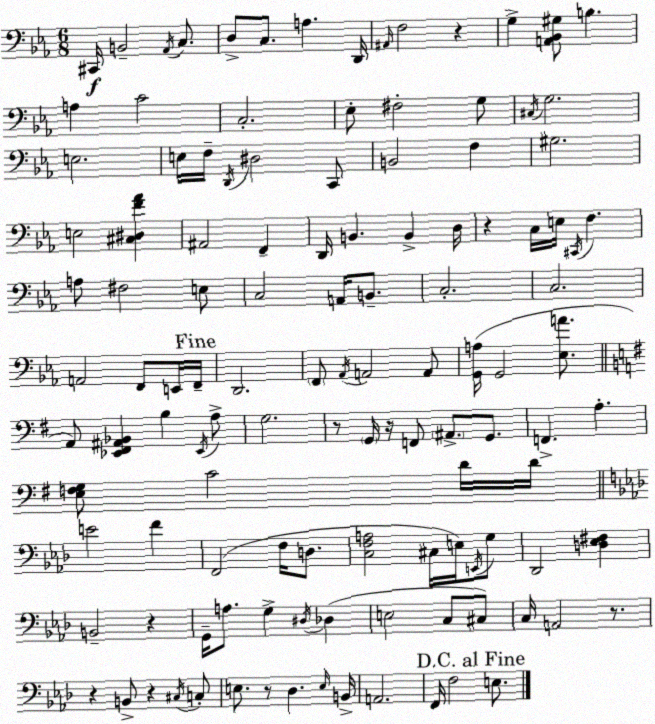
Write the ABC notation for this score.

X:1
T:
M:6/8
L:1/8
K:Eb clef=bass
!f!^C,,/2 !tenuto!=B,,4 {/A,,/2} =C,3/2 | !accent!D, C,3/2 =A,3 D,,/2 | {^A,,/2} F,4 z2 | !accent!G,2 [=A,,B,,^G,] =B,3 |
=A,2 C4 | .C,6 | .E, .^F,4 G, | {/^C,/2} G,6 |
=E,6 | =E,/2 !tenuto!F,/2 {/D,,/2} ^D,4 C,, | =B,,4 F,2 | ^G,6 |
=E,4 [^C,^D,FA]2 | ^A,,4 !tenuto!F,,2 | D,,/2 =B,,3 !accent!=B,,2 D,/2 | z2 C,/2 =E,/2 {/^C,,/2} F,3 |
=A, ^F,4 =E, | C,4 =A,,/2 !tenuto!=B,,3/2 | .C,6 | C,6 |
=A,,4 F,, =E,,/2 !tenuto!F,,/2 "^Fine"| D,,6 | F,, {/A,,/2} =A,,4 =A,, | ([G,,=A,]/2 G,,4 [E,=A]3/2 ||
K:G clef=bass
A,,) [_E,,F,,^A,,_B,,]2 =B,2 {/_E,,/2} !accent!=A, | G,6 | z G,,/2 z/2 =F,, !accent!^A,,3/2 G,,3/2 | !accent!=F,,3 .A,3 |
[E,=F,G,] C4 D/2 D/2 ||
K:Fm clef=bass
=E4 F2 | (F,,4 F,/2 =D,3/2 | [C,F,=A,]4 ^C,/2 =E,/2) {/=E,,/2} G, | D,,4 [=D,E,^F,]2 |
!tenuto!=B,,4 z2 | !tenuto!G,,/2 =A,3/2 !accent!G,2 {/^D,/2} (_D,2 | =E,4 C, ^C,) | C,/2 =A,,4 z3/2 |
z2 !accent!=B,, z2 {/^C,/2} .=C, | =E,3/2 z D,3 {=E,/2} !accent!=B,,/2 | =A,,6 | F,,/2 F,4 =E,3/2 "^D.C. al Fine"|]